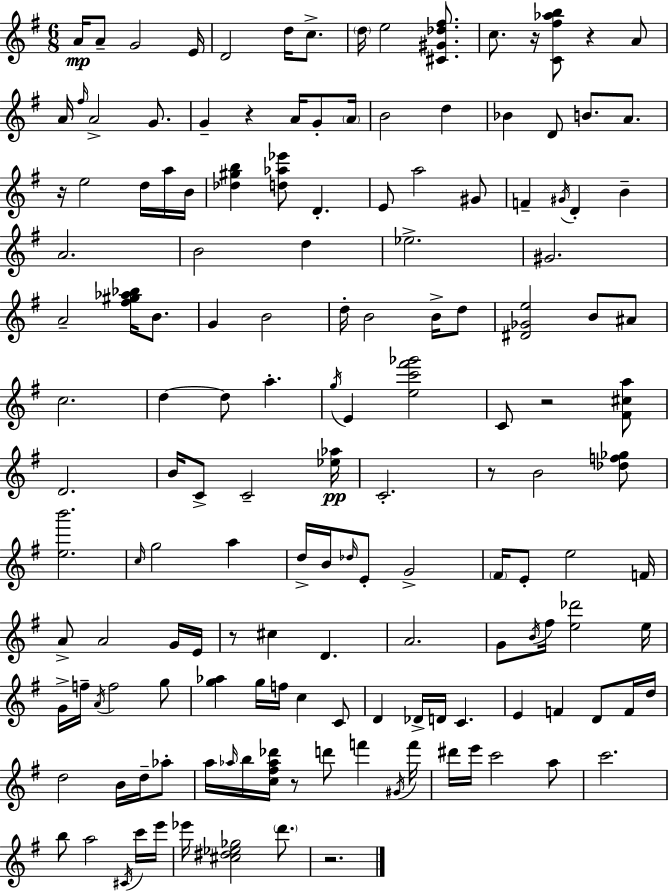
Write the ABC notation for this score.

X:1
T:
M:6/8
L:1/8
K:G
!mp!A/2 !tenuto!A G4 E/2 | D4 d/2 !accent!c3/2 | d/2 e4 [^C^G_df]3/2 | c3/2 z/2 [Cf_ab] z2 =A |
A/2 {f/2} !accent!A4 G3/2 | !tenuto!G2 z2 A/2 .G A/2 | B4 d2 | _B2 D =B3/2 A3/2 |
z/2 e4 d/2 a/2 B/2 | [_d^gb]2 [=d_a_e'] .=D3 | E a4 ^G | !tenuto!=F2 {/^G/2} .D2 !tenuto!B2 |
A6 | B4 d2 | !accent!_e6 | ^G6 |
!tenuto!A4 [f^g_a_b]/2 =B3/2 | G2 B4 | .d/2 B4 !accent!B/2 d | [^D_Ge]4 B ^A |
c6 | d2- d .a3 | {/g/2} E2 [ec'f'_g']4 | C z4 [F^ca] |
D6 | B/2 !accent!C !tenuto!C4 !pp![_e_a]/2 | .C6 | z B4 [_d=f_g] |
[eb']6 | {c/2} g4 a2 | !accent!d/2 B/2 {_d/2} .E !accent!G4 | F/2 .E e4 =F/2 |
!accent!A A4 G/2 E/2 | z ^c2 D3 | A6 | G {/B/2} f/2 [e_d']4 e/2 |
!accent!G/2 !tenuto!=f/2 {/A/2} =f4 g | [g_a]2 g/2 =f/2 c2 C | D2 !accent!_D/2 =D/2 C3 | E2 =F2 D =F/2 d/2 |
d4 B/2 !tenuto!d/2 ._a | a/2 {_a/2} b/2 [cf_a_d']/2 z =d' =f'2 {/^G/2} =f'/2 | ^d'/2 e'/2 c'4 a | c'6 |
b a4 {/^C/2} =c'/2 e'/2 | _e'/2 [^c^d_e_g]4 =d'3/2 | z6 |]